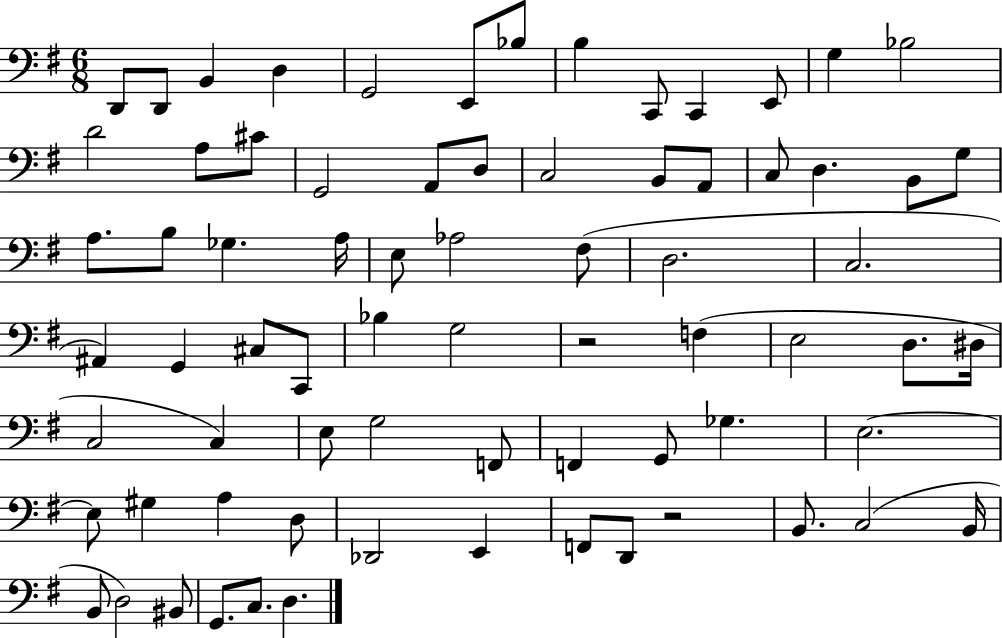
X:1
T:
M:6/8
L:1/8
K:G clef=bass
D,, D,, B,,2 D,2 | G,,4 E,, _B, | B,2 C,, C,,2 E,, | G,2 _B,4 |
D4 A, ^C | G,,4 A,, D, | C,4 B,, A,, | C, D,3 B,, G, |
A,3/2 B, _G,3 A,/2 | E, _A,4 (F, | D,6 | C,6 |
^A,,2) G,,2 ^C, =C,, | _B,2 G,4 | z4 (=F,2 | E,4 D,3/2 ^D,/2 |
C,4 C,2) | E, G,4 =F,, | =F,,2 G,, _G,3 | E,6- |
E, ^G,2 A,2 D, | _D,,4 E,,2 | =F,, D,, z4 | B,,3/2 (C,4 B,,/2 |
B,, D,4) ^B,, | G,,3/2 C,3/2 D,3 |]